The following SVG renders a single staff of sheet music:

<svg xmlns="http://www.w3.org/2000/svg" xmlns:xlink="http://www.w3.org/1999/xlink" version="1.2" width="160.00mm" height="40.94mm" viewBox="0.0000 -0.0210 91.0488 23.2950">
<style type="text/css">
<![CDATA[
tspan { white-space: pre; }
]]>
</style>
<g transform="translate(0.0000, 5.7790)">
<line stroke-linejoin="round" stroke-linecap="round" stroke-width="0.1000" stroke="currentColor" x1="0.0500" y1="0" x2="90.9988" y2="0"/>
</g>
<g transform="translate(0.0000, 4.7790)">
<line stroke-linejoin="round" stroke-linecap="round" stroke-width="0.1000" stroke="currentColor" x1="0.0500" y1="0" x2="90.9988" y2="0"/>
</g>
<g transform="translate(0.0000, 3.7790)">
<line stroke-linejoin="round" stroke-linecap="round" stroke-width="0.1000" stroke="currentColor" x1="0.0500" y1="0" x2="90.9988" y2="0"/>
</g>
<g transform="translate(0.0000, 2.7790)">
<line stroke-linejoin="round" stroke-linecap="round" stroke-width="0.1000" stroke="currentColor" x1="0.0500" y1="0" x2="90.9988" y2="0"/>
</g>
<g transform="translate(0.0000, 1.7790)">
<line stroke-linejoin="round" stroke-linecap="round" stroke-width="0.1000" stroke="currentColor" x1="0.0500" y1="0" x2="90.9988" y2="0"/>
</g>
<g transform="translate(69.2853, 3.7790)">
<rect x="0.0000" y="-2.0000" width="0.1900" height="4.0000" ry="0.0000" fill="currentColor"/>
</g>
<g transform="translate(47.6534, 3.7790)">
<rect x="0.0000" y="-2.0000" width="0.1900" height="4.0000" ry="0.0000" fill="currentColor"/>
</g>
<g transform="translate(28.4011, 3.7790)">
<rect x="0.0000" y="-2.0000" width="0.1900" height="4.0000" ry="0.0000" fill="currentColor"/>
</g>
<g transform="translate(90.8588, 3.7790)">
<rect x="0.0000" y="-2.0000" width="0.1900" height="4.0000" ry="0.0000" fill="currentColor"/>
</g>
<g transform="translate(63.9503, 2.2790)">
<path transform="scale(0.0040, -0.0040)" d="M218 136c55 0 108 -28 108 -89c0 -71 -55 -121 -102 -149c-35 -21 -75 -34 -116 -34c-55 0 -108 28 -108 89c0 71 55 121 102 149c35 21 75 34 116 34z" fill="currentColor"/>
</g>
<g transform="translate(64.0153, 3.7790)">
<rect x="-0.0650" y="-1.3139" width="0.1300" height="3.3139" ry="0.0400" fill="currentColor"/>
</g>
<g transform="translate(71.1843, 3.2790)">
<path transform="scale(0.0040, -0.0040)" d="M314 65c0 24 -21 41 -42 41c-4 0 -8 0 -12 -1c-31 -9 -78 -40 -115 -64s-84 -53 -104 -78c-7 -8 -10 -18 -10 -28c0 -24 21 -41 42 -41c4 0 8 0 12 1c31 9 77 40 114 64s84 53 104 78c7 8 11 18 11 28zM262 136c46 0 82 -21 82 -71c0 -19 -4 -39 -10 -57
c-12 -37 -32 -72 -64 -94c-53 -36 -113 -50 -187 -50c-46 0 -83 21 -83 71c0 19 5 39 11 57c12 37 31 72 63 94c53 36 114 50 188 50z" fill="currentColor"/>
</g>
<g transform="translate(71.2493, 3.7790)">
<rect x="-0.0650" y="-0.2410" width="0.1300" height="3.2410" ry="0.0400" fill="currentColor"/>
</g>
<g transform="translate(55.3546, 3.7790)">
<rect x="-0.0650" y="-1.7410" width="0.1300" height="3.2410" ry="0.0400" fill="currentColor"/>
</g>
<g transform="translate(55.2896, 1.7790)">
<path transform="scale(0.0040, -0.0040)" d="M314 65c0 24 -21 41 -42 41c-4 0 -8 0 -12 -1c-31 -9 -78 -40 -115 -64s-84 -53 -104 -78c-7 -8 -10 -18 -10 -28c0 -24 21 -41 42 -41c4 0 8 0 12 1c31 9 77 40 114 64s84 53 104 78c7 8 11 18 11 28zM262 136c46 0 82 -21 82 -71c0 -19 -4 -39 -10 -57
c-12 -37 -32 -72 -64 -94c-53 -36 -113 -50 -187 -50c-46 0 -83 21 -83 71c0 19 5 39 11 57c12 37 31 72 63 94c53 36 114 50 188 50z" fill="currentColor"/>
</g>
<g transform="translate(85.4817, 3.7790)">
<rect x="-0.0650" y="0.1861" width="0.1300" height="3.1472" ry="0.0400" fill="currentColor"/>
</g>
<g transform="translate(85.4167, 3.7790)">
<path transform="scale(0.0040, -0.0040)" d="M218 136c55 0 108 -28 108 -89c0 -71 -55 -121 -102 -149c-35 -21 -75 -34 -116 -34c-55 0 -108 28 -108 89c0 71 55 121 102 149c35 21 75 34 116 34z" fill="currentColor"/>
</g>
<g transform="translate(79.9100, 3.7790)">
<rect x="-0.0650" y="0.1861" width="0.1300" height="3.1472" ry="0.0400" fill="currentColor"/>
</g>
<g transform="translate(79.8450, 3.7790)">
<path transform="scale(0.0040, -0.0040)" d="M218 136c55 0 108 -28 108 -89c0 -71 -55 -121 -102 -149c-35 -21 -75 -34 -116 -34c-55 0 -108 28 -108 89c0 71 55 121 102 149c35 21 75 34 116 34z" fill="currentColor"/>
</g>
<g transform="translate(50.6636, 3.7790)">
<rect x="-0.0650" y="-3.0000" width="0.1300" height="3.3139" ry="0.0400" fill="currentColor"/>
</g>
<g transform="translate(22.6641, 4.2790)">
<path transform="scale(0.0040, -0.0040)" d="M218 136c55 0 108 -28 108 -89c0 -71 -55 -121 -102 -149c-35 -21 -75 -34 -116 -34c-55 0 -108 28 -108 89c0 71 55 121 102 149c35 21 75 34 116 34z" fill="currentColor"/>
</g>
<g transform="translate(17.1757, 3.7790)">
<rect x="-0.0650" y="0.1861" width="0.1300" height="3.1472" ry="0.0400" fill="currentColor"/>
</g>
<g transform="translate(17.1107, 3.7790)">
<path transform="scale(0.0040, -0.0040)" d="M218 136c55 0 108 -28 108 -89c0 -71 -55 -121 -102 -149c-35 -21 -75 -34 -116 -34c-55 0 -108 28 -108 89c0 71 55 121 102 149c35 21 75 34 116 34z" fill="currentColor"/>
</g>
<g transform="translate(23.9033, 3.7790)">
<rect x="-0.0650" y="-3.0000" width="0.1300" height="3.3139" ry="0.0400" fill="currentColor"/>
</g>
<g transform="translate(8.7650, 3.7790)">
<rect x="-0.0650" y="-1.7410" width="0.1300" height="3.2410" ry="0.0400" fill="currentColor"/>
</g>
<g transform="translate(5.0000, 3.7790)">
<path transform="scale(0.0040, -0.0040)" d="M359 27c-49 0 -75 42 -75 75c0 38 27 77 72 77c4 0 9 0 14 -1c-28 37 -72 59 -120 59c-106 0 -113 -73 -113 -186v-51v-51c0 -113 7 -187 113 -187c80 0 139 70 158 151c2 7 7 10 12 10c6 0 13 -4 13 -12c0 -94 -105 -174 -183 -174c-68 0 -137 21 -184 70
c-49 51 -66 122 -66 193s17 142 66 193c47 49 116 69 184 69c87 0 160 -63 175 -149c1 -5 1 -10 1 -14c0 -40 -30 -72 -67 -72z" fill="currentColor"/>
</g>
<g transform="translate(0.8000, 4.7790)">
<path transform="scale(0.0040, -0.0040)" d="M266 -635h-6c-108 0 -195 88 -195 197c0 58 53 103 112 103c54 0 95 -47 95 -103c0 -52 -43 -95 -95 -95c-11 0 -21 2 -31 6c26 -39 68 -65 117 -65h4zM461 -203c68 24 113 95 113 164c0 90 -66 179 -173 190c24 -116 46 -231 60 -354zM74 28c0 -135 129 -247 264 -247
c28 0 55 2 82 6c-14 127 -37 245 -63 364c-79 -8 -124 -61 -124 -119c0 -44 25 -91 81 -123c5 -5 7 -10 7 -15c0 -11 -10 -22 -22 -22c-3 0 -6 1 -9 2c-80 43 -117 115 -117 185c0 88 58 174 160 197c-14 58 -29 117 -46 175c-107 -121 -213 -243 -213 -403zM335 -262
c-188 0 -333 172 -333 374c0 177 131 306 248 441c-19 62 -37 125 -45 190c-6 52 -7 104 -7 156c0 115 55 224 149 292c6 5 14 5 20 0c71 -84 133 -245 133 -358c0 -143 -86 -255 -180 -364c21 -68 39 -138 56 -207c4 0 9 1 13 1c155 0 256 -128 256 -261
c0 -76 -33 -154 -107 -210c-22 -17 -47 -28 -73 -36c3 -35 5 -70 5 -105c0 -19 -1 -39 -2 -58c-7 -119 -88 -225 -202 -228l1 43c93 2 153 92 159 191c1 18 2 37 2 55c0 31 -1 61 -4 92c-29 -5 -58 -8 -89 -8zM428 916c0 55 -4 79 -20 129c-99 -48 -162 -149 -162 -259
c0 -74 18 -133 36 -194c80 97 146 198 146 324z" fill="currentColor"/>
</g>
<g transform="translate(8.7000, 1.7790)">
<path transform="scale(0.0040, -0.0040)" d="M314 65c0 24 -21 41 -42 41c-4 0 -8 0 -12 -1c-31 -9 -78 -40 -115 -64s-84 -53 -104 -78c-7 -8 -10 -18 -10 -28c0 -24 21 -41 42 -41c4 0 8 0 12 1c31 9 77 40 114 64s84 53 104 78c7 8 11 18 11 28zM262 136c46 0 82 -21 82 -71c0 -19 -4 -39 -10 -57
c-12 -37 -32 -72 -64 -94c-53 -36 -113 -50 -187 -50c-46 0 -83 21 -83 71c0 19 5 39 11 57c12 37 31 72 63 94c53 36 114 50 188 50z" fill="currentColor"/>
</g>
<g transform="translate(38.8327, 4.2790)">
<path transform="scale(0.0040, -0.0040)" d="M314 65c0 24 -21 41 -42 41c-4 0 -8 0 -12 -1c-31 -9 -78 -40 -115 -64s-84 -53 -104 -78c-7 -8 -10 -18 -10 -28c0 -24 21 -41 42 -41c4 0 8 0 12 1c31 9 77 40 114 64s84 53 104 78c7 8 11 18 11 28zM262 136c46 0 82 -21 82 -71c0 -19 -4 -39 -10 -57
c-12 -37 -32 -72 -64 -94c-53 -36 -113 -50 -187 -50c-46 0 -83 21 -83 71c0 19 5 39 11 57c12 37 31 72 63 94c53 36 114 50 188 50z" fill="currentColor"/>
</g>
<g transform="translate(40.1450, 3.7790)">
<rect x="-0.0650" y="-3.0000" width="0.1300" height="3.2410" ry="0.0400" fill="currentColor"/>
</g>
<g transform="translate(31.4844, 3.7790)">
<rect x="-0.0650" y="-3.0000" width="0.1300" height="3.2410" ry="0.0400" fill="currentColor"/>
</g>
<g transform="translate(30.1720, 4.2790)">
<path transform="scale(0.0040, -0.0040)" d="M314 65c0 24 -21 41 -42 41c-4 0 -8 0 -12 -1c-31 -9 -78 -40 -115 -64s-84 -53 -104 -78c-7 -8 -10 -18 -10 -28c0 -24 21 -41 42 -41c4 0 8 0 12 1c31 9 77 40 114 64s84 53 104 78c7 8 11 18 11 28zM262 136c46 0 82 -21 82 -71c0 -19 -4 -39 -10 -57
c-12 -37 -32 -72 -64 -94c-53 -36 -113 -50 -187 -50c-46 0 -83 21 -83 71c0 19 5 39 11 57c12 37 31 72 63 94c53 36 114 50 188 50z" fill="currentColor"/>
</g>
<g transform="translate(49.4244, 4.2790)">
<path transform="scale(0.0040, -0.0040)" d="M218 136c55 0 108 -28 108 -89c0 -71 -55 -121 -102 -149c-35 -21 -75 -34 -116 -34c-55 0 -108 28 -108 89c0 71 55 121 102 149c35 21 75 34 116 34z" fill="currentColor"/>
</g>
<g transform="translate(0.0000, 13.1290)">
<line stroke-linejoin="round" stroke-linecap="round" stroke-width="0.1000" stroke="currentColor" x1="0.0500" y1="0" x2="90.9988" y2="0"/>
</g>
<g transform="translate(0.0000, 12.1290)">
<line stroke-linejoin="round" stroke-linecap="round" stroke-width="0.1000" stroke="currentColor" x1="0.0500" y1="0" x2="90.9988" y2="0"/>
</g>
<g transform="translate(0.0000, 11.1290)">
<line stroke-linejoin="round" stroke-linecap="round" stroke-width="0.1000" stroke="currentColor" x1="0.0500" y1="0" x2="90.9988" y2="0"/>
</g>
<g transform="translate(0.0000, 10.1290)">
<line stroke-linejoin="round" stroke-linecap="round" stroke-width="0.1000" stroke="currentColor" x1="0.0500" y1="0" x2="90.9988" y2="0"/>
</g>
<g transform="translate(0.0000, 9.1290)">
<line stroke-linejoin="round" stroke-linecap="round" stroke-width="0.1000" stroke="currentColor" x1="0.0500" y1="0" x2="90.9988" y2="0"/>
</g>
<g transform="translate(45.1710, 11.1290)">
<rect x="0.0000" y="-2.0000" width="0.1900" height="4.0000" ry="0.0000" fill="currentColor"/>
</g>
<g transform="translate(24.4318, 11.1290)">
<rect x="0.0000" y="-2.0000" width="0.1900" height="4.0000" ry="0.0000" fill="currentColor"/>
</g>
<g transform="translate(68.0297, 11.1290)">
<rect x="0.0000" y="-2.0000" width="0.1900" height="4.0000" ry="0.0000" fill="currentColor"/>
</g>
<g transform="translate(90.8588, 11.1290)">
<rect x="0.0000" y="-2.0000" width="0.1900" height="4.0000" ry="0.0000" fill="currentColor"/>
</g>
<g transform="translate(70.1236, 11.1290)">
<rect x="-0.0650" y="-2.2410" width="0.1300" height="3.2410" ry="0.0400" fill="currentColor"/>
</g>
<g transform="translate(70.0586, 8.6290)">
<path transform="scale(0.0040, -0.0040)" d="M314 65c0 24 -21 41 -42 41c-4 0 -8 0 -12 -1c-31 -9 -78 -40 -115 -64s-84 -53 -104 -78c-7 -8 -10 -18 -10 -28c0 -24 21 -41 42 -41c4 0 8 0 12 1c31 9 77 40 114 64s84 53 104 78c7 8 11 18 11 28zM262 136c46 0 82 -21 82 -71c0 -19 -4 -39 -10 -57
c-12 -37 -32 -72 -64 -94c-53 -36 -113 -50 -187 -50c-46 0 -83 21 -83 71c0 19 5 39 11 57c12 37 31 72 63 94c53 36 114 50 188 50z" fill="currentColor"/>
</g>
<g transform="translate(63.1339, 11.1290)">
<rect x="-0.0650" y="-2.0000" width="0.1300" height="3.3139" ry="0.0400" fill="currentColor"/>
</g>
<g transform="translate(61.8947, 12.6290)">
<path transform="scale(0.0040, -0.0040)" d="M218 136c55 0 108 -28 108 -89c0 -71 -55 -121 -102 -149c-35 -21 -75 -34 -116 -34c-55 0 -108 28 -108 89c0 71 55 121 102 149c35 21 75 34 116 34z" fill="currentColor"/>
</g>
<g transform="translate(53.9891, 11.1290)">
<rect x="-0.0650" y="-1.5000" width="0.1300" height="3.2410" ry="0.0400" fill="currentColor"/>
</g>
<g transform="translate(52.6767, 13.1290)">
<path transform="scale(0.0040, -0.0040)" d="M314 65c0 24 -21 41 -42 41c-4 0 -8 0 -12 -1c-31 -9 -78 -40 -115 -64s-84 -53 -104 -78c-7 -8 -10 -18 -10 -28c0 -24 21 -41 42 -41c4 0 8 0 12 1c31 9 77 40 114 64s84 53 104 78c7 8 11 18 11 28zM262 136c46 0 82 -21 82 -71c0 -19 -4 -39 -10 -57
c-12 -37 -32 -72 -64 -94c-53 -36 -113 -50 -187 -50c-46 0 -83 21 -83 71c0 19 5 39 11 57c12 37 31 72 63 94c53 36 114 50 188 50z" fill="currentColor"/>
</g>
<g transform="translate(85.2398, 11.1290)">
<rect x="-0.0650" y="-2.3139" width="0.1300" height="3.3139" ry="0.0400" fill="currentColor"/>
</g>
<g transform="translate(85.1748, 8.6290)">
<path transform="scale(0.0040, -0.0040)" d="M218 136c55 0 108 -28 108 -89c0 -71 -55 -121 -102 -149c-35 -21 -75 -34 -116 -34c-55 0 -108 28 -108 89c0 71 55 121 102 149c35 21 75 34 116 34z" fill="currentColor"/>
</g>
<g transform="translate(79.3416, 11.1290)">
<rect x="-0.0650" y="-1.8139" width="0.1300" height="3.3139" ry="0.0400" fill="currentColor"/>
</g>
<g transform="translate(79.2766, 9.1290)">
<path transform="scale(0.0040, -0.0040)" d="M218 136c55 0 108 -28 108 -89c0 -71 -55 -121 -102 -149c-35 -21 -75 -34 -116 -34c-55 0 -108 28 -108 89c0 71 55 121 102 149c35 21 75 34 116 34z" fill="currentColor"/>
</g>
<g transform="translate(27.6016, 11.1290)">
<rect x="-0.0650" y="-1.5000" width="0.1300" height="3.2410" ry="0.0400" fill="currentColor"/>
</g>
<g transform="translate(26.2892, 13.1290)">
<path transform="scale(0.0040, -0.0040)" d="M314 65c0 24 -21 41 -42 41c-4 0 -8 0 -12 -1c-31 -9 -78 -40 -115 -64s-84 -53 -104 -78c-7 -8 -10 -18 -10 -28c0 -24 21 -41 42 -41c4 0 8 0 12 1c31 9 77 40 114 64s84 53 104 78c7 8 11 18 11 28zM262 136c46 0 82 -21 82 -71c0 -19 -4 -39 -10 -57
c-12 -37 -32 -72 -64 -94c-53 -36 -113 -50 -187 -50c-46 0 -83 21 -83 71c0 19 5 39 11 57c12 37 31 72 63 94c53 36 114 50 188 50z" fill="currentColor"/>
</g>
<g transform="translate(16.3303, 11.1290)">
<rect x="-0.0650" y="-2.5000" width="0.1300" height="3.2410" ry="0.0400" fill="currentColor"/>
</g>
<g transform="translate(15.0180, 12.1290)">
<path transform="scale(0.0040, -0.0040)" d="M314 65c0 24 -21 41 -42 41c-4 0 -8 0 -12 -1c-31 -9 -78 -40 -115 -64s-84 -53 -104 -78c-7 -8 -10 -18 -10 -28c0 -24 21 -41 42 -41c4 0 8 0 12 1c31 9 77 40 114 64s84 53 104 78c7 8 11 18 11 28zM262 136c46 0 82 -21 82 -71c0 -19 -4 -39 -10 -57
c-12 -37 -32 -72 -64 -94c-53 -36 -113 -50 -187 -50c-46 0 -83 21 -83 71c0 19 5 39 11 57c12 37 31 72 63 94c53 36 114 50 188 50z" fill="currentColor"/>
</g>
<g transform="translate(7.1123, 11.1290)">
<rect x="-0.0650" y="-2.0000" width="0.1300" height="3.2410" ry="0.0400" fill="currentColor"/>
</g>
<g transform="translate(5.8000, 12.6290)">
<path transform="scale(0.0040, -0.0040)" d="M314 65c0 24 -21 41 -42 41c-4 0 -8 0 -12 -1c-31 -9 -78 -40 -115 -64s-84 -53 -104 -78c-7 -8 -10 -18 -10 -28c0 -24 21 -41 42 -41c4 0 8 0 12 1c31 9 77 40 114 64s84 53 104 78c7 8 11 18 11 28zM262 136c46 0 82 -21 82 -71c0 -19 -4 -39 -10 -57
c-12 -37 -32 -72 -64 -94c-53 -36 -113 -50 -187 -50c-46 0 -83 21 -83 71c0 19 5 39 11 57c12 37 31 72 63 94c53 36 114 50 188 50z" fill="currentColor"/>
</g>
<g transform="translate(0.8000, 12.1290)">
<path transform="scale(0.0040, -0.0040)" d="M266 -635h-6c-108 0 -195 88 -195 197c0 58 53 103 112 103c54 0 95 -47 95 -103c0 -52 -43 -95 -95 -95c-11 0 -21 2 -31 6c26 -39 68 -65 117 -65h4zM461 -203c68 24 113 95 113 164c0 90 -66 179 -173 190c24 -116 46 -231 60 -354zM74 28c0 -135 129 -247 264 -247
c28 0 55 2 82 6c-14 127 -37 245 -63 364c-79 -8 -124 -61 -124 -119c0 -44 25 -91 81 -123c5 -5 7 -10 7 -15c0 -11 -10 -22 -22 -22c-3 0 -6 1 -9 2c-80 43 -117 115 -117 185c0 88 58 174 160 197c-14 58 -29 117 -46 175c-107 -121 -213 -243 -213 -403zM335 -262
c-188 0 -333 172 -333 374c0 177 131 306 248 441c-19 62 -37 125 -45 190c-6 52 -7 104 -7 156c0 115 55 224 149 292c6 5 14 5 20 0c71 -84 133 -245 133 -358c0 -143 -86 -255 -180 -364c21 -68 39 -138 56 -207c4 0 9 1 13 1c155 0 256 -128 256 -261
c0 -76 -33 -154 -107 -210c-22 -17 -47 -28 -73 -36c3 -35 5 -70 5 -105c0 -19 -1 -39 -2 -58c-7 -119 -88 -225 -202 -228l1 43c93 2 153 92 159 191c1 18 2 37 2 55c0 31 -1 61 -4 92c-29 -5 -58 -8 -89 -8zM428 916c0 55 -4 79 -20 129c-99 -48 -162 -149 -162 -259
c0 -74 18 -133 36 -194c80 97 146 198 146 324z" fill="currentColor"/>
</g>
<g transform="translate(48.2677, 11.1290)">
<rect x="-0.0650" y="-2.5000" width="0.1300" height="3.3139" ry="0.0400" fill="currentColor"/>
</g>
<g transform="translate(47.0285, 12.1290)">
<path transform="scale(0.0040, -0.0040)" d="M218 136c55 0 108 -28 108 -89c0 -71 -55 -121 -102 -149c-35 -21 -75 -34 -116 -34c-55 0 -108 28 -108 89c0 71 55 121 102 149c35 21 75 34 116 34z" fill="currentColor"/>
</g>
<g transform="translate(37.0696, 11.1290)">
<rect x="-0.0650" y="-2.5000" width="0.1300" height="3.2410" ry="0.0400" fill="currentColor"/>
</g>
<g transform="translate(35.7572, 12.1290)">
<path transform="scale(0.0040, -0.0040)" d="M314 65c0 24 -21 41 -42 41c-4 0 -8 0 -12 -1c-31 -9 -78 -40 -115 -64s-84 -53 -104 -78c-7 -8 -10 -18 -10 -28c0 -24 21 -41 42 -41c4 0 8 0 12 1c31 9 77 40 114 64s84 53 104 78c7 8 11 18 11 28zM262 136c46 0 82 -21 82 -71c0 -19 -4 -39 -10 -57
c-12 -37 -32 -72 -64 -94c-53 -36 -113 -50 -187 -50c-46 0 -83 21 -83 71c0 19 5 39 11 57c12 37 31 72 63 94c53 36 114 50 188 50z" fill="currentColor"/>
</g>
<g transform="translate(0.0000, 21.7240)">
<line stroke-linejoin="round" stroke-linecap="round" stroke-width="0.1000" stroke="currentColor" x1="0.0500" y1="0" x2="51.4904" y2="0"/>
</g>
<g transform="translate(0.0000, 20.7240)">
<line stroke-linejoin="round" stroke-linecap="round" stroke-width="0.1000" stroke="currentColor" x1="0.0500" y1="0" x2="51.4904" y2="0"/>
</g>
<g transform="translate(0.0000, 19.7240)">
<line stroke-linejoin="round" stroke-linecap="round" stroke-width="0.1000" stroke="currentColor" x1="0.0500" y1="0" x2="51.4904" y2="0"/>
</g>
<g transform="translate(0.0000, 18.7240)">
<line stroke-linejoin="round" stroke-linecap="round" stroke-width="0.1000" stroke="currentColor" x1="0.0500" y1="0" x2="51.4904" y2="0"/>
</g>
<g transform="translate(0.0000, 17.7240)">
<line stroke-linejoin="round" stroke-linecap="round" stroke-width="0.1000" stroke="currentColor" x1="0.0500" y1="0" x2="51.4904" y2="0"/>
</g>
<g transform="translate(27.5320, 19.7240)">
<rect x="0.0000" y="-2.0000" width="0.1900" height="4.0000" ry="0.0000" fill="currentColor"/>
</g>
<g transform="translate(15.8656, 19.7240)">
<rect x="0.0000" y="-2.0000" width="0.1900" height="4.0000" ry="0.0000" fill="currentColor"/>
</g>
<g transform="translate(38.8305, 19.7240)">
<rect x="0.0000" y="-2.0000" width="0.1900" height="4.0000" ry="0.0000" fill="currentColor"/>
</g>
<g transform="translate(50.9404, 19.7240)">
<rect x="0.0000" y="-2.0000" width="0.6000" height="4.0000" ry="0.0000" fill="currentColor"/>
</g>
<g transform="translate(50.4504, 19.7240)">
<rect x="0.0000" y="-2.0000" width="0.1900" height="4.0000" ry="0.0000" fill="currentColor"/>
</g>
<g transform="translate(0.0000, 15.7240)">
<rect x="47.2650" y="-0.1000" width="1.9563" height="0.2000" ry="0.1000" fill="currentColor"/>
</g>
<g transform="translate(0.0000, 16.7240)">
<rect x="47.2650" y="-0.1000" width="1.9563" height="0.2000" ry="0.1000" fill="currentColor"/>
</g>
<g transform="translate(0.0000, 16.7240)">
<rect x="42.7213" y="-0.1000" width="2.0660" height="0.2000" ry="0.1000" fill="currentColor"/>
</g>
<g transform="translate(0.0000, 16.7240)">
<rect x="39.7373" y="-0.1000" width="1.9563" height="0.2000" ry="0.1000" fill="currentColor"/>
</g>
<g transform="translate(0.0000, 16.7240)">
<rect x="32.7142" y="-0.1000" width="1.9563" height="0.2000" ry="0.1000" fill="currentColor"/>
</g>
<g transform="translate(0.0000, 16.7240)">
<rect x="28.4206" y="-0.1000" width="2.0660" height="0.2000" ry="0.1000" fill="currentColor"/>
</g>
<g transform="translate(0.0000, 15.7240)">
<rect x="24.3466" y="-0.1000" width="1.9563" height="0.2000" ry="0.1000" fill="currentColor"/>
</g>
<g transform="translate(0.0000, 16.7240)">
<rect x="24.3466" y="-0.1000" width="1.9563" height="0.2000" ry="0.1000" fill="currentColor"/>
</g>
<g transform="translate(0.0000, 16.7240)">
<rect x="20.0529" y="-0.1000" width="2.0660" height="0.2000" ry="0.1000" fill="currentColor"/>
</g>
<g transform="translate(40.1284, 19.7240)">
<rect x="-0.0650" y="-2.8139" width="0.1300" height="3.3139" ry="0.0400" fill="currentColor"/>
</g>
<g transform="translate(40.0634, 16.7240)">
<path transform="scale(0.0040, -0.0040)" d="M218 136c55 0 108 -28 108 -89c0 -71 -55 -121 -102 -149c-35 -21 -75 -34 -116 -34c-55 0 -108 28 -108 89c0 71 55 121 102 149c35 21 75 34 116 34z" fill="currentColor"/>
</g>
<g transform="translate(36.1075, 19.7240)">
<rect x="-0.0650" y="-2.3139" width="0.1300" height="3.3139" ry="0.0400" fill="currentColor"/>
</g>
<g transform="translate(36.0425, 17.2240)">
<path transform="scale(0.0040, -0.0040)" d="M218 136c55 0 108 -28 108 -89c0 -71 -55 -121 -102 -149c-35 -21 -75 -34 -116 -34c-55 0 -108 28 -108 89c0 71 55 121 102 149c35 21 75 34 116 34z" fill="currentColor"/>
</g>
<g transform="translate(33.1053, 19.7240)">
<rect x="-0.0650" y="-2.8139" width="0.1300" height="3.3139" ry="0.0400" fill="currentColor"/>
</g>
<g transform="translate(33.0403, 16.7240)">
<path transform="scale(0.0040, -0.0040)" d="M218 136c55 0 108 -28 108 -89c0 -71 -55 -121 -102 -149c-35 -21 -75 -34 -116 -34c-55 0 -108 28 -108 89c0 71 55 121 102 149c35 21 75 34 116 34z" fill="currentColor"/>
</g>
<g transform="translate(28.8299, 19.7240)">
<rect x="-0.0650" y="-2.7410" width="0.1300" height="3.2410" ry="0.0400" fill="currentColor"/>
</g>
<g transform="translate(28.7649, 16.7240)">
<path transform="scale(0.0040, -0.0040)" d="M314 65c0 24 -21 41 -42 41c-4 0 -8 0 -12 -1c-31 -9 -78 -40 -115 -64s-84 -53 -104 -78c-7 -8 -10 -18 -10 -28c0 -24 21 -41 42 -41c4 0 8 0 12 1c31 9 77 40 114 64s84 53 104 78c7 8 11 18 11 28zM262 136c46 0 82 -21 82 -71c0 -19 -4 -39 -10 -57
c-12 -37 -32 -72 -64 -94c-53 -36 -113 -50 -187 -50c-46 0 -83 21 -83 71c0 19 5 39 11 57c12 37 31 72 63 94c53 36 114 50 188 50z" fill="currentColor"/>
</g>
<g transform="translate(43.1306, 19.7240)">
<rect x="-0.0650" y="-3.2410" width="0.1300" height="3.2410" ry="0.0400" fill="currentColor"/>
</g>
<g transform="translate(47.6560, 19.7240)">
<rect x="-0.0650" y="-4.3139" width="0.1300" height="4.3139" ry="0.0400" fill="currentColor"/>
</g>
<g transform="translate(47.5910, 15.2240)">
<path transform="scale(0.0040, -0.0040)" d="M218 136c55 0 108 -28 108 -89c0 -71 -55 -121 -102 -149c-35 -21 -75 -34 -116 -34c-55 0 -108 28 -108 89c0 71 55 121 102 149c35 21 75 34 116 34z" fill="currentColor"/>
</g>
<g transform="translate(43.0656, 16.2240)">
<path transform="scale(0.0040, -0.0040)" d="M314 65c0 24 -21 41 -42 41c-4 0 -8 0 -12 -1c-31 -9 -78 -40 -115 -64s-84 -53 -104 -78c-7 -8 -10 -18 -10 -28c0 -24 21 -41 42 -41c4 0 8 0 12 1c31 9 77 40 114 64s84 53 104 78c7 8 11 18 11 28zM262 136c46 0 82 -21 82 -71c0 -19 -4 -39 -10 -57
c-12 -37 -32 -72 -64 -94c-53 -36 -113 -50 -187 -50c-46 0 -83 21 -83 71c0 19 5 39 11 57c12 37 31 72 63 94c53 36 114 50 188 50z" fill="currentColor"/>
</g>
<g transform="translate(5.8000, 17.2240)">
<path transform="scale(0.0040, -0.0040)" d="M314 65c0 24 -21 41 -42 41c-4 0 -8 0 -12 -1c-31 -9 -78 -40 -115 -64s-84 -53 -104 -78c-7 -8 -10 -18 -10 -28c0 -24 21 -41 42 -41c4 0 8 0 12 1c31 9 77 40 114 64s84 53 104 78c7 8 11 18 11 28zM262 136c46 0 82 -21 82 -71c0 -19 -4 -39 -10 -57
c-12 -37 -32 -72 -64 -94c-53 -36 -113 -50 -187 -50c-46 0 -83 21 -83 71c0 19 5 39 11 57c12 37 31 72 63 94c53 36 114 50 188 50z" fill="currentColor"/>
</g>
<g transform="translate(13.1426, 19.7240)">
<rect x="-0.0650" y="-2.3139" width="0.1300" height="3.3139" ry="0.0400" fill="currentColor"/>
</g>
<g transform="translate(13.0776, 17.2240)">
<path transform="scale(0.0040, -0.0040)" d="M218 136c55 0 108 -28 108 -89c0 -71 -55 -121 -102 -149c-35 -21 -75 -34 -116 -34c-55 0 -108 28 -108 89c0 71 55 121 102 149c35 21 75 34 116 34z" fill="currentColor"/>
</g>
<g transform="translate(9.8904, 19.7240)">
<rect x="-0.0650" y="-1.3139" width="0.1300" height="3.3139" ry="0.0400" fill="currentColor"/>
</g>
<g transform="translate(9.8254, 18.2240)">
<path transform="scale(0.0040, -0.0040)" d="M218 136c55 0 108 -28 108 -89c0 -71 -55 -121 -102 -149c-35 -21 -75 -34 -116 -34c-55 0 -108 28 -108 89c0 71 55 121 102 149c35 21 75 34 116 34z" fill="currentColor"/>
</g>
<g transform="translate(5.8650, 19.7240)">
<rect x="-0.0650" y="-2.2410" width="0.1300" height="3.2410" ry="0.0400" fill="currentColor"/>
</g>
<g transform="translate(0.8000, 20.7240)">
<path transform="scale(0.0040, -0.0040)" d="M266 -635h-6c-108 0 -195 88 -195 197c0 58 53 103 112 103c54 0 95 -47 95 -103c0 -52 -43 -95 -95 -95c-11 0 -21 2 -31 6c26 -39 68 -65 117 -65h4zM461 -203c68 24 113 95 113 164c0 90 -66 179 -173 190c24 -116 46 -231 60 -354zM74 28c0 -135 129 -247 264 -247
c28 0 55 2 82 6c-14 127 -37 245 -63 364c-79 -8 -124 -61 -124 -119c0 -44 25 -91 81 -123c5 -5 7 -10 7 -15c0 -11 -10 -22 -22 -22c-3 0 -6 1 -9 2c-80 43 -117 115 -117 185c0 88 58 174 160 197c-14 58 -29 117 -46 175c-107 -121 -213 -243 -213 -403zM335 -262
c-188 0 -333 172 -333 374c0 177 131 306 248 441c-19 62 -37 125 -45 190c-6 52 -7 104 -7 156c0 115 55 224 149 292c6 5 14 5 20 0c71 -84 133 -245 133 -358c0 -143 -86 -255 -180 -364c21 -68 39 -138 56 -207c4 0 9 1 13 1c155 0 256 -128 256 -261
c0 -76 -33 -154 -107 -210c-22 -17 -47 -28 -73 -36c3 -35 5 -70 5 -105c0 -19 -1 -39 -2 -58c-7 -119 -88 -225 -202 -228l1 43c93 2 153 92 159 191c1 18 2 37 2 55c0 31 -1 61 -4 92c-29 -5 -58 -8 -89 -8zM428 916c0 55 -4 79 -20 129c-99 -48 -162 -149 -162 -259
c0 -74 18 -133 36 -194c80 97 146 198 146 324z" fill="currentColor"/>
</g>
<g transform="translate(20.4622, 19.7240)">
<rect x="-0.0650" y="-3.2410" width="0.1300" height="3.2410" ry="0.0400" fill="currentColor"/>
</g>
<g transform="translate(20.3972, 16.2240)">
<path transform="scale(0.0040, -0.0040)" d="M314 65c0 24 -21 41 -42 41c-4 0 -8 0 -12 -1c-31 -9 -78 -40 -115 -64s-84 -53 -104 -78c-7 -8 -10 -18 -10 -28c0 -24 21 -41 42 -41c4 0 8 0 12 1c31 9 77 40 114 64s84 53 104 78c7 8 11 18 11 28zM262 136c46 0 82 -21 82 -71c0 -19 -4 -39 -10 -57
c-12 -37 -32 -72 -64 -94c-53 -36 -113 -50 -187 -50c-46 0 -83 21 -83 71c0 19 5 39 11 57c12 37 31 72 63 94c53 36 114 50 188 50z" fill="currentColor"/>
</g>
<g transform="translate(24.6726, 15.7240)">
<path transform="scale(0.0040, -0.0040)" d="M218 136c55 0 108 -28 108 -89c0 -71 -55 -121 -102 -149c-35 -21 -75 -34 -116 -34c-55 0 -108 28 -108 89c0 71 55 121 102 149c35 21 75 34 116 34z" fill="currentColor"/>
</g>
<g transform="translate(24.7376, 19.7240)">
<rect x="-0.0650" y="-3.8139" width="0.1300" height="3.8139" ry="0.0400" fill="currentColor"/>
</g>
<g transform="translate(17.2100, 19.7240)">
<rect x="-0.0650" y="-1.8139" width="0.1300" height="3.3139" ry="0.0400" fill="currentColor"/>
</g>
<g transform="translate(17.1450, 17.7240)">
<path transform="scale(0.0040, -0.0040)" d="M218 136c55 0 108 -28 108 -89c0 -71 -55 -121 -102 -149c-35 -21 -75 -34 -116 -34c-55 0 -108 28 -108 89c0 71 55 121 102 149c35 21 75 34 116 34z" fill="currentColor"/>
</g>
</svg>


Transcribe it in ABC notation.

X:1
T:
M:C
L:1/8
K:C
f4 B2 A2 | A4 A4 | A2 f4 e2 | c4 B2 B2 |
F4 G4 | E4 G4 | G2 E4 F2 | g4 f2 g2 |
g4 e2 g2 | f2 b4 c'2 | a4 a2 g2 | a2 b4 d'2 |]